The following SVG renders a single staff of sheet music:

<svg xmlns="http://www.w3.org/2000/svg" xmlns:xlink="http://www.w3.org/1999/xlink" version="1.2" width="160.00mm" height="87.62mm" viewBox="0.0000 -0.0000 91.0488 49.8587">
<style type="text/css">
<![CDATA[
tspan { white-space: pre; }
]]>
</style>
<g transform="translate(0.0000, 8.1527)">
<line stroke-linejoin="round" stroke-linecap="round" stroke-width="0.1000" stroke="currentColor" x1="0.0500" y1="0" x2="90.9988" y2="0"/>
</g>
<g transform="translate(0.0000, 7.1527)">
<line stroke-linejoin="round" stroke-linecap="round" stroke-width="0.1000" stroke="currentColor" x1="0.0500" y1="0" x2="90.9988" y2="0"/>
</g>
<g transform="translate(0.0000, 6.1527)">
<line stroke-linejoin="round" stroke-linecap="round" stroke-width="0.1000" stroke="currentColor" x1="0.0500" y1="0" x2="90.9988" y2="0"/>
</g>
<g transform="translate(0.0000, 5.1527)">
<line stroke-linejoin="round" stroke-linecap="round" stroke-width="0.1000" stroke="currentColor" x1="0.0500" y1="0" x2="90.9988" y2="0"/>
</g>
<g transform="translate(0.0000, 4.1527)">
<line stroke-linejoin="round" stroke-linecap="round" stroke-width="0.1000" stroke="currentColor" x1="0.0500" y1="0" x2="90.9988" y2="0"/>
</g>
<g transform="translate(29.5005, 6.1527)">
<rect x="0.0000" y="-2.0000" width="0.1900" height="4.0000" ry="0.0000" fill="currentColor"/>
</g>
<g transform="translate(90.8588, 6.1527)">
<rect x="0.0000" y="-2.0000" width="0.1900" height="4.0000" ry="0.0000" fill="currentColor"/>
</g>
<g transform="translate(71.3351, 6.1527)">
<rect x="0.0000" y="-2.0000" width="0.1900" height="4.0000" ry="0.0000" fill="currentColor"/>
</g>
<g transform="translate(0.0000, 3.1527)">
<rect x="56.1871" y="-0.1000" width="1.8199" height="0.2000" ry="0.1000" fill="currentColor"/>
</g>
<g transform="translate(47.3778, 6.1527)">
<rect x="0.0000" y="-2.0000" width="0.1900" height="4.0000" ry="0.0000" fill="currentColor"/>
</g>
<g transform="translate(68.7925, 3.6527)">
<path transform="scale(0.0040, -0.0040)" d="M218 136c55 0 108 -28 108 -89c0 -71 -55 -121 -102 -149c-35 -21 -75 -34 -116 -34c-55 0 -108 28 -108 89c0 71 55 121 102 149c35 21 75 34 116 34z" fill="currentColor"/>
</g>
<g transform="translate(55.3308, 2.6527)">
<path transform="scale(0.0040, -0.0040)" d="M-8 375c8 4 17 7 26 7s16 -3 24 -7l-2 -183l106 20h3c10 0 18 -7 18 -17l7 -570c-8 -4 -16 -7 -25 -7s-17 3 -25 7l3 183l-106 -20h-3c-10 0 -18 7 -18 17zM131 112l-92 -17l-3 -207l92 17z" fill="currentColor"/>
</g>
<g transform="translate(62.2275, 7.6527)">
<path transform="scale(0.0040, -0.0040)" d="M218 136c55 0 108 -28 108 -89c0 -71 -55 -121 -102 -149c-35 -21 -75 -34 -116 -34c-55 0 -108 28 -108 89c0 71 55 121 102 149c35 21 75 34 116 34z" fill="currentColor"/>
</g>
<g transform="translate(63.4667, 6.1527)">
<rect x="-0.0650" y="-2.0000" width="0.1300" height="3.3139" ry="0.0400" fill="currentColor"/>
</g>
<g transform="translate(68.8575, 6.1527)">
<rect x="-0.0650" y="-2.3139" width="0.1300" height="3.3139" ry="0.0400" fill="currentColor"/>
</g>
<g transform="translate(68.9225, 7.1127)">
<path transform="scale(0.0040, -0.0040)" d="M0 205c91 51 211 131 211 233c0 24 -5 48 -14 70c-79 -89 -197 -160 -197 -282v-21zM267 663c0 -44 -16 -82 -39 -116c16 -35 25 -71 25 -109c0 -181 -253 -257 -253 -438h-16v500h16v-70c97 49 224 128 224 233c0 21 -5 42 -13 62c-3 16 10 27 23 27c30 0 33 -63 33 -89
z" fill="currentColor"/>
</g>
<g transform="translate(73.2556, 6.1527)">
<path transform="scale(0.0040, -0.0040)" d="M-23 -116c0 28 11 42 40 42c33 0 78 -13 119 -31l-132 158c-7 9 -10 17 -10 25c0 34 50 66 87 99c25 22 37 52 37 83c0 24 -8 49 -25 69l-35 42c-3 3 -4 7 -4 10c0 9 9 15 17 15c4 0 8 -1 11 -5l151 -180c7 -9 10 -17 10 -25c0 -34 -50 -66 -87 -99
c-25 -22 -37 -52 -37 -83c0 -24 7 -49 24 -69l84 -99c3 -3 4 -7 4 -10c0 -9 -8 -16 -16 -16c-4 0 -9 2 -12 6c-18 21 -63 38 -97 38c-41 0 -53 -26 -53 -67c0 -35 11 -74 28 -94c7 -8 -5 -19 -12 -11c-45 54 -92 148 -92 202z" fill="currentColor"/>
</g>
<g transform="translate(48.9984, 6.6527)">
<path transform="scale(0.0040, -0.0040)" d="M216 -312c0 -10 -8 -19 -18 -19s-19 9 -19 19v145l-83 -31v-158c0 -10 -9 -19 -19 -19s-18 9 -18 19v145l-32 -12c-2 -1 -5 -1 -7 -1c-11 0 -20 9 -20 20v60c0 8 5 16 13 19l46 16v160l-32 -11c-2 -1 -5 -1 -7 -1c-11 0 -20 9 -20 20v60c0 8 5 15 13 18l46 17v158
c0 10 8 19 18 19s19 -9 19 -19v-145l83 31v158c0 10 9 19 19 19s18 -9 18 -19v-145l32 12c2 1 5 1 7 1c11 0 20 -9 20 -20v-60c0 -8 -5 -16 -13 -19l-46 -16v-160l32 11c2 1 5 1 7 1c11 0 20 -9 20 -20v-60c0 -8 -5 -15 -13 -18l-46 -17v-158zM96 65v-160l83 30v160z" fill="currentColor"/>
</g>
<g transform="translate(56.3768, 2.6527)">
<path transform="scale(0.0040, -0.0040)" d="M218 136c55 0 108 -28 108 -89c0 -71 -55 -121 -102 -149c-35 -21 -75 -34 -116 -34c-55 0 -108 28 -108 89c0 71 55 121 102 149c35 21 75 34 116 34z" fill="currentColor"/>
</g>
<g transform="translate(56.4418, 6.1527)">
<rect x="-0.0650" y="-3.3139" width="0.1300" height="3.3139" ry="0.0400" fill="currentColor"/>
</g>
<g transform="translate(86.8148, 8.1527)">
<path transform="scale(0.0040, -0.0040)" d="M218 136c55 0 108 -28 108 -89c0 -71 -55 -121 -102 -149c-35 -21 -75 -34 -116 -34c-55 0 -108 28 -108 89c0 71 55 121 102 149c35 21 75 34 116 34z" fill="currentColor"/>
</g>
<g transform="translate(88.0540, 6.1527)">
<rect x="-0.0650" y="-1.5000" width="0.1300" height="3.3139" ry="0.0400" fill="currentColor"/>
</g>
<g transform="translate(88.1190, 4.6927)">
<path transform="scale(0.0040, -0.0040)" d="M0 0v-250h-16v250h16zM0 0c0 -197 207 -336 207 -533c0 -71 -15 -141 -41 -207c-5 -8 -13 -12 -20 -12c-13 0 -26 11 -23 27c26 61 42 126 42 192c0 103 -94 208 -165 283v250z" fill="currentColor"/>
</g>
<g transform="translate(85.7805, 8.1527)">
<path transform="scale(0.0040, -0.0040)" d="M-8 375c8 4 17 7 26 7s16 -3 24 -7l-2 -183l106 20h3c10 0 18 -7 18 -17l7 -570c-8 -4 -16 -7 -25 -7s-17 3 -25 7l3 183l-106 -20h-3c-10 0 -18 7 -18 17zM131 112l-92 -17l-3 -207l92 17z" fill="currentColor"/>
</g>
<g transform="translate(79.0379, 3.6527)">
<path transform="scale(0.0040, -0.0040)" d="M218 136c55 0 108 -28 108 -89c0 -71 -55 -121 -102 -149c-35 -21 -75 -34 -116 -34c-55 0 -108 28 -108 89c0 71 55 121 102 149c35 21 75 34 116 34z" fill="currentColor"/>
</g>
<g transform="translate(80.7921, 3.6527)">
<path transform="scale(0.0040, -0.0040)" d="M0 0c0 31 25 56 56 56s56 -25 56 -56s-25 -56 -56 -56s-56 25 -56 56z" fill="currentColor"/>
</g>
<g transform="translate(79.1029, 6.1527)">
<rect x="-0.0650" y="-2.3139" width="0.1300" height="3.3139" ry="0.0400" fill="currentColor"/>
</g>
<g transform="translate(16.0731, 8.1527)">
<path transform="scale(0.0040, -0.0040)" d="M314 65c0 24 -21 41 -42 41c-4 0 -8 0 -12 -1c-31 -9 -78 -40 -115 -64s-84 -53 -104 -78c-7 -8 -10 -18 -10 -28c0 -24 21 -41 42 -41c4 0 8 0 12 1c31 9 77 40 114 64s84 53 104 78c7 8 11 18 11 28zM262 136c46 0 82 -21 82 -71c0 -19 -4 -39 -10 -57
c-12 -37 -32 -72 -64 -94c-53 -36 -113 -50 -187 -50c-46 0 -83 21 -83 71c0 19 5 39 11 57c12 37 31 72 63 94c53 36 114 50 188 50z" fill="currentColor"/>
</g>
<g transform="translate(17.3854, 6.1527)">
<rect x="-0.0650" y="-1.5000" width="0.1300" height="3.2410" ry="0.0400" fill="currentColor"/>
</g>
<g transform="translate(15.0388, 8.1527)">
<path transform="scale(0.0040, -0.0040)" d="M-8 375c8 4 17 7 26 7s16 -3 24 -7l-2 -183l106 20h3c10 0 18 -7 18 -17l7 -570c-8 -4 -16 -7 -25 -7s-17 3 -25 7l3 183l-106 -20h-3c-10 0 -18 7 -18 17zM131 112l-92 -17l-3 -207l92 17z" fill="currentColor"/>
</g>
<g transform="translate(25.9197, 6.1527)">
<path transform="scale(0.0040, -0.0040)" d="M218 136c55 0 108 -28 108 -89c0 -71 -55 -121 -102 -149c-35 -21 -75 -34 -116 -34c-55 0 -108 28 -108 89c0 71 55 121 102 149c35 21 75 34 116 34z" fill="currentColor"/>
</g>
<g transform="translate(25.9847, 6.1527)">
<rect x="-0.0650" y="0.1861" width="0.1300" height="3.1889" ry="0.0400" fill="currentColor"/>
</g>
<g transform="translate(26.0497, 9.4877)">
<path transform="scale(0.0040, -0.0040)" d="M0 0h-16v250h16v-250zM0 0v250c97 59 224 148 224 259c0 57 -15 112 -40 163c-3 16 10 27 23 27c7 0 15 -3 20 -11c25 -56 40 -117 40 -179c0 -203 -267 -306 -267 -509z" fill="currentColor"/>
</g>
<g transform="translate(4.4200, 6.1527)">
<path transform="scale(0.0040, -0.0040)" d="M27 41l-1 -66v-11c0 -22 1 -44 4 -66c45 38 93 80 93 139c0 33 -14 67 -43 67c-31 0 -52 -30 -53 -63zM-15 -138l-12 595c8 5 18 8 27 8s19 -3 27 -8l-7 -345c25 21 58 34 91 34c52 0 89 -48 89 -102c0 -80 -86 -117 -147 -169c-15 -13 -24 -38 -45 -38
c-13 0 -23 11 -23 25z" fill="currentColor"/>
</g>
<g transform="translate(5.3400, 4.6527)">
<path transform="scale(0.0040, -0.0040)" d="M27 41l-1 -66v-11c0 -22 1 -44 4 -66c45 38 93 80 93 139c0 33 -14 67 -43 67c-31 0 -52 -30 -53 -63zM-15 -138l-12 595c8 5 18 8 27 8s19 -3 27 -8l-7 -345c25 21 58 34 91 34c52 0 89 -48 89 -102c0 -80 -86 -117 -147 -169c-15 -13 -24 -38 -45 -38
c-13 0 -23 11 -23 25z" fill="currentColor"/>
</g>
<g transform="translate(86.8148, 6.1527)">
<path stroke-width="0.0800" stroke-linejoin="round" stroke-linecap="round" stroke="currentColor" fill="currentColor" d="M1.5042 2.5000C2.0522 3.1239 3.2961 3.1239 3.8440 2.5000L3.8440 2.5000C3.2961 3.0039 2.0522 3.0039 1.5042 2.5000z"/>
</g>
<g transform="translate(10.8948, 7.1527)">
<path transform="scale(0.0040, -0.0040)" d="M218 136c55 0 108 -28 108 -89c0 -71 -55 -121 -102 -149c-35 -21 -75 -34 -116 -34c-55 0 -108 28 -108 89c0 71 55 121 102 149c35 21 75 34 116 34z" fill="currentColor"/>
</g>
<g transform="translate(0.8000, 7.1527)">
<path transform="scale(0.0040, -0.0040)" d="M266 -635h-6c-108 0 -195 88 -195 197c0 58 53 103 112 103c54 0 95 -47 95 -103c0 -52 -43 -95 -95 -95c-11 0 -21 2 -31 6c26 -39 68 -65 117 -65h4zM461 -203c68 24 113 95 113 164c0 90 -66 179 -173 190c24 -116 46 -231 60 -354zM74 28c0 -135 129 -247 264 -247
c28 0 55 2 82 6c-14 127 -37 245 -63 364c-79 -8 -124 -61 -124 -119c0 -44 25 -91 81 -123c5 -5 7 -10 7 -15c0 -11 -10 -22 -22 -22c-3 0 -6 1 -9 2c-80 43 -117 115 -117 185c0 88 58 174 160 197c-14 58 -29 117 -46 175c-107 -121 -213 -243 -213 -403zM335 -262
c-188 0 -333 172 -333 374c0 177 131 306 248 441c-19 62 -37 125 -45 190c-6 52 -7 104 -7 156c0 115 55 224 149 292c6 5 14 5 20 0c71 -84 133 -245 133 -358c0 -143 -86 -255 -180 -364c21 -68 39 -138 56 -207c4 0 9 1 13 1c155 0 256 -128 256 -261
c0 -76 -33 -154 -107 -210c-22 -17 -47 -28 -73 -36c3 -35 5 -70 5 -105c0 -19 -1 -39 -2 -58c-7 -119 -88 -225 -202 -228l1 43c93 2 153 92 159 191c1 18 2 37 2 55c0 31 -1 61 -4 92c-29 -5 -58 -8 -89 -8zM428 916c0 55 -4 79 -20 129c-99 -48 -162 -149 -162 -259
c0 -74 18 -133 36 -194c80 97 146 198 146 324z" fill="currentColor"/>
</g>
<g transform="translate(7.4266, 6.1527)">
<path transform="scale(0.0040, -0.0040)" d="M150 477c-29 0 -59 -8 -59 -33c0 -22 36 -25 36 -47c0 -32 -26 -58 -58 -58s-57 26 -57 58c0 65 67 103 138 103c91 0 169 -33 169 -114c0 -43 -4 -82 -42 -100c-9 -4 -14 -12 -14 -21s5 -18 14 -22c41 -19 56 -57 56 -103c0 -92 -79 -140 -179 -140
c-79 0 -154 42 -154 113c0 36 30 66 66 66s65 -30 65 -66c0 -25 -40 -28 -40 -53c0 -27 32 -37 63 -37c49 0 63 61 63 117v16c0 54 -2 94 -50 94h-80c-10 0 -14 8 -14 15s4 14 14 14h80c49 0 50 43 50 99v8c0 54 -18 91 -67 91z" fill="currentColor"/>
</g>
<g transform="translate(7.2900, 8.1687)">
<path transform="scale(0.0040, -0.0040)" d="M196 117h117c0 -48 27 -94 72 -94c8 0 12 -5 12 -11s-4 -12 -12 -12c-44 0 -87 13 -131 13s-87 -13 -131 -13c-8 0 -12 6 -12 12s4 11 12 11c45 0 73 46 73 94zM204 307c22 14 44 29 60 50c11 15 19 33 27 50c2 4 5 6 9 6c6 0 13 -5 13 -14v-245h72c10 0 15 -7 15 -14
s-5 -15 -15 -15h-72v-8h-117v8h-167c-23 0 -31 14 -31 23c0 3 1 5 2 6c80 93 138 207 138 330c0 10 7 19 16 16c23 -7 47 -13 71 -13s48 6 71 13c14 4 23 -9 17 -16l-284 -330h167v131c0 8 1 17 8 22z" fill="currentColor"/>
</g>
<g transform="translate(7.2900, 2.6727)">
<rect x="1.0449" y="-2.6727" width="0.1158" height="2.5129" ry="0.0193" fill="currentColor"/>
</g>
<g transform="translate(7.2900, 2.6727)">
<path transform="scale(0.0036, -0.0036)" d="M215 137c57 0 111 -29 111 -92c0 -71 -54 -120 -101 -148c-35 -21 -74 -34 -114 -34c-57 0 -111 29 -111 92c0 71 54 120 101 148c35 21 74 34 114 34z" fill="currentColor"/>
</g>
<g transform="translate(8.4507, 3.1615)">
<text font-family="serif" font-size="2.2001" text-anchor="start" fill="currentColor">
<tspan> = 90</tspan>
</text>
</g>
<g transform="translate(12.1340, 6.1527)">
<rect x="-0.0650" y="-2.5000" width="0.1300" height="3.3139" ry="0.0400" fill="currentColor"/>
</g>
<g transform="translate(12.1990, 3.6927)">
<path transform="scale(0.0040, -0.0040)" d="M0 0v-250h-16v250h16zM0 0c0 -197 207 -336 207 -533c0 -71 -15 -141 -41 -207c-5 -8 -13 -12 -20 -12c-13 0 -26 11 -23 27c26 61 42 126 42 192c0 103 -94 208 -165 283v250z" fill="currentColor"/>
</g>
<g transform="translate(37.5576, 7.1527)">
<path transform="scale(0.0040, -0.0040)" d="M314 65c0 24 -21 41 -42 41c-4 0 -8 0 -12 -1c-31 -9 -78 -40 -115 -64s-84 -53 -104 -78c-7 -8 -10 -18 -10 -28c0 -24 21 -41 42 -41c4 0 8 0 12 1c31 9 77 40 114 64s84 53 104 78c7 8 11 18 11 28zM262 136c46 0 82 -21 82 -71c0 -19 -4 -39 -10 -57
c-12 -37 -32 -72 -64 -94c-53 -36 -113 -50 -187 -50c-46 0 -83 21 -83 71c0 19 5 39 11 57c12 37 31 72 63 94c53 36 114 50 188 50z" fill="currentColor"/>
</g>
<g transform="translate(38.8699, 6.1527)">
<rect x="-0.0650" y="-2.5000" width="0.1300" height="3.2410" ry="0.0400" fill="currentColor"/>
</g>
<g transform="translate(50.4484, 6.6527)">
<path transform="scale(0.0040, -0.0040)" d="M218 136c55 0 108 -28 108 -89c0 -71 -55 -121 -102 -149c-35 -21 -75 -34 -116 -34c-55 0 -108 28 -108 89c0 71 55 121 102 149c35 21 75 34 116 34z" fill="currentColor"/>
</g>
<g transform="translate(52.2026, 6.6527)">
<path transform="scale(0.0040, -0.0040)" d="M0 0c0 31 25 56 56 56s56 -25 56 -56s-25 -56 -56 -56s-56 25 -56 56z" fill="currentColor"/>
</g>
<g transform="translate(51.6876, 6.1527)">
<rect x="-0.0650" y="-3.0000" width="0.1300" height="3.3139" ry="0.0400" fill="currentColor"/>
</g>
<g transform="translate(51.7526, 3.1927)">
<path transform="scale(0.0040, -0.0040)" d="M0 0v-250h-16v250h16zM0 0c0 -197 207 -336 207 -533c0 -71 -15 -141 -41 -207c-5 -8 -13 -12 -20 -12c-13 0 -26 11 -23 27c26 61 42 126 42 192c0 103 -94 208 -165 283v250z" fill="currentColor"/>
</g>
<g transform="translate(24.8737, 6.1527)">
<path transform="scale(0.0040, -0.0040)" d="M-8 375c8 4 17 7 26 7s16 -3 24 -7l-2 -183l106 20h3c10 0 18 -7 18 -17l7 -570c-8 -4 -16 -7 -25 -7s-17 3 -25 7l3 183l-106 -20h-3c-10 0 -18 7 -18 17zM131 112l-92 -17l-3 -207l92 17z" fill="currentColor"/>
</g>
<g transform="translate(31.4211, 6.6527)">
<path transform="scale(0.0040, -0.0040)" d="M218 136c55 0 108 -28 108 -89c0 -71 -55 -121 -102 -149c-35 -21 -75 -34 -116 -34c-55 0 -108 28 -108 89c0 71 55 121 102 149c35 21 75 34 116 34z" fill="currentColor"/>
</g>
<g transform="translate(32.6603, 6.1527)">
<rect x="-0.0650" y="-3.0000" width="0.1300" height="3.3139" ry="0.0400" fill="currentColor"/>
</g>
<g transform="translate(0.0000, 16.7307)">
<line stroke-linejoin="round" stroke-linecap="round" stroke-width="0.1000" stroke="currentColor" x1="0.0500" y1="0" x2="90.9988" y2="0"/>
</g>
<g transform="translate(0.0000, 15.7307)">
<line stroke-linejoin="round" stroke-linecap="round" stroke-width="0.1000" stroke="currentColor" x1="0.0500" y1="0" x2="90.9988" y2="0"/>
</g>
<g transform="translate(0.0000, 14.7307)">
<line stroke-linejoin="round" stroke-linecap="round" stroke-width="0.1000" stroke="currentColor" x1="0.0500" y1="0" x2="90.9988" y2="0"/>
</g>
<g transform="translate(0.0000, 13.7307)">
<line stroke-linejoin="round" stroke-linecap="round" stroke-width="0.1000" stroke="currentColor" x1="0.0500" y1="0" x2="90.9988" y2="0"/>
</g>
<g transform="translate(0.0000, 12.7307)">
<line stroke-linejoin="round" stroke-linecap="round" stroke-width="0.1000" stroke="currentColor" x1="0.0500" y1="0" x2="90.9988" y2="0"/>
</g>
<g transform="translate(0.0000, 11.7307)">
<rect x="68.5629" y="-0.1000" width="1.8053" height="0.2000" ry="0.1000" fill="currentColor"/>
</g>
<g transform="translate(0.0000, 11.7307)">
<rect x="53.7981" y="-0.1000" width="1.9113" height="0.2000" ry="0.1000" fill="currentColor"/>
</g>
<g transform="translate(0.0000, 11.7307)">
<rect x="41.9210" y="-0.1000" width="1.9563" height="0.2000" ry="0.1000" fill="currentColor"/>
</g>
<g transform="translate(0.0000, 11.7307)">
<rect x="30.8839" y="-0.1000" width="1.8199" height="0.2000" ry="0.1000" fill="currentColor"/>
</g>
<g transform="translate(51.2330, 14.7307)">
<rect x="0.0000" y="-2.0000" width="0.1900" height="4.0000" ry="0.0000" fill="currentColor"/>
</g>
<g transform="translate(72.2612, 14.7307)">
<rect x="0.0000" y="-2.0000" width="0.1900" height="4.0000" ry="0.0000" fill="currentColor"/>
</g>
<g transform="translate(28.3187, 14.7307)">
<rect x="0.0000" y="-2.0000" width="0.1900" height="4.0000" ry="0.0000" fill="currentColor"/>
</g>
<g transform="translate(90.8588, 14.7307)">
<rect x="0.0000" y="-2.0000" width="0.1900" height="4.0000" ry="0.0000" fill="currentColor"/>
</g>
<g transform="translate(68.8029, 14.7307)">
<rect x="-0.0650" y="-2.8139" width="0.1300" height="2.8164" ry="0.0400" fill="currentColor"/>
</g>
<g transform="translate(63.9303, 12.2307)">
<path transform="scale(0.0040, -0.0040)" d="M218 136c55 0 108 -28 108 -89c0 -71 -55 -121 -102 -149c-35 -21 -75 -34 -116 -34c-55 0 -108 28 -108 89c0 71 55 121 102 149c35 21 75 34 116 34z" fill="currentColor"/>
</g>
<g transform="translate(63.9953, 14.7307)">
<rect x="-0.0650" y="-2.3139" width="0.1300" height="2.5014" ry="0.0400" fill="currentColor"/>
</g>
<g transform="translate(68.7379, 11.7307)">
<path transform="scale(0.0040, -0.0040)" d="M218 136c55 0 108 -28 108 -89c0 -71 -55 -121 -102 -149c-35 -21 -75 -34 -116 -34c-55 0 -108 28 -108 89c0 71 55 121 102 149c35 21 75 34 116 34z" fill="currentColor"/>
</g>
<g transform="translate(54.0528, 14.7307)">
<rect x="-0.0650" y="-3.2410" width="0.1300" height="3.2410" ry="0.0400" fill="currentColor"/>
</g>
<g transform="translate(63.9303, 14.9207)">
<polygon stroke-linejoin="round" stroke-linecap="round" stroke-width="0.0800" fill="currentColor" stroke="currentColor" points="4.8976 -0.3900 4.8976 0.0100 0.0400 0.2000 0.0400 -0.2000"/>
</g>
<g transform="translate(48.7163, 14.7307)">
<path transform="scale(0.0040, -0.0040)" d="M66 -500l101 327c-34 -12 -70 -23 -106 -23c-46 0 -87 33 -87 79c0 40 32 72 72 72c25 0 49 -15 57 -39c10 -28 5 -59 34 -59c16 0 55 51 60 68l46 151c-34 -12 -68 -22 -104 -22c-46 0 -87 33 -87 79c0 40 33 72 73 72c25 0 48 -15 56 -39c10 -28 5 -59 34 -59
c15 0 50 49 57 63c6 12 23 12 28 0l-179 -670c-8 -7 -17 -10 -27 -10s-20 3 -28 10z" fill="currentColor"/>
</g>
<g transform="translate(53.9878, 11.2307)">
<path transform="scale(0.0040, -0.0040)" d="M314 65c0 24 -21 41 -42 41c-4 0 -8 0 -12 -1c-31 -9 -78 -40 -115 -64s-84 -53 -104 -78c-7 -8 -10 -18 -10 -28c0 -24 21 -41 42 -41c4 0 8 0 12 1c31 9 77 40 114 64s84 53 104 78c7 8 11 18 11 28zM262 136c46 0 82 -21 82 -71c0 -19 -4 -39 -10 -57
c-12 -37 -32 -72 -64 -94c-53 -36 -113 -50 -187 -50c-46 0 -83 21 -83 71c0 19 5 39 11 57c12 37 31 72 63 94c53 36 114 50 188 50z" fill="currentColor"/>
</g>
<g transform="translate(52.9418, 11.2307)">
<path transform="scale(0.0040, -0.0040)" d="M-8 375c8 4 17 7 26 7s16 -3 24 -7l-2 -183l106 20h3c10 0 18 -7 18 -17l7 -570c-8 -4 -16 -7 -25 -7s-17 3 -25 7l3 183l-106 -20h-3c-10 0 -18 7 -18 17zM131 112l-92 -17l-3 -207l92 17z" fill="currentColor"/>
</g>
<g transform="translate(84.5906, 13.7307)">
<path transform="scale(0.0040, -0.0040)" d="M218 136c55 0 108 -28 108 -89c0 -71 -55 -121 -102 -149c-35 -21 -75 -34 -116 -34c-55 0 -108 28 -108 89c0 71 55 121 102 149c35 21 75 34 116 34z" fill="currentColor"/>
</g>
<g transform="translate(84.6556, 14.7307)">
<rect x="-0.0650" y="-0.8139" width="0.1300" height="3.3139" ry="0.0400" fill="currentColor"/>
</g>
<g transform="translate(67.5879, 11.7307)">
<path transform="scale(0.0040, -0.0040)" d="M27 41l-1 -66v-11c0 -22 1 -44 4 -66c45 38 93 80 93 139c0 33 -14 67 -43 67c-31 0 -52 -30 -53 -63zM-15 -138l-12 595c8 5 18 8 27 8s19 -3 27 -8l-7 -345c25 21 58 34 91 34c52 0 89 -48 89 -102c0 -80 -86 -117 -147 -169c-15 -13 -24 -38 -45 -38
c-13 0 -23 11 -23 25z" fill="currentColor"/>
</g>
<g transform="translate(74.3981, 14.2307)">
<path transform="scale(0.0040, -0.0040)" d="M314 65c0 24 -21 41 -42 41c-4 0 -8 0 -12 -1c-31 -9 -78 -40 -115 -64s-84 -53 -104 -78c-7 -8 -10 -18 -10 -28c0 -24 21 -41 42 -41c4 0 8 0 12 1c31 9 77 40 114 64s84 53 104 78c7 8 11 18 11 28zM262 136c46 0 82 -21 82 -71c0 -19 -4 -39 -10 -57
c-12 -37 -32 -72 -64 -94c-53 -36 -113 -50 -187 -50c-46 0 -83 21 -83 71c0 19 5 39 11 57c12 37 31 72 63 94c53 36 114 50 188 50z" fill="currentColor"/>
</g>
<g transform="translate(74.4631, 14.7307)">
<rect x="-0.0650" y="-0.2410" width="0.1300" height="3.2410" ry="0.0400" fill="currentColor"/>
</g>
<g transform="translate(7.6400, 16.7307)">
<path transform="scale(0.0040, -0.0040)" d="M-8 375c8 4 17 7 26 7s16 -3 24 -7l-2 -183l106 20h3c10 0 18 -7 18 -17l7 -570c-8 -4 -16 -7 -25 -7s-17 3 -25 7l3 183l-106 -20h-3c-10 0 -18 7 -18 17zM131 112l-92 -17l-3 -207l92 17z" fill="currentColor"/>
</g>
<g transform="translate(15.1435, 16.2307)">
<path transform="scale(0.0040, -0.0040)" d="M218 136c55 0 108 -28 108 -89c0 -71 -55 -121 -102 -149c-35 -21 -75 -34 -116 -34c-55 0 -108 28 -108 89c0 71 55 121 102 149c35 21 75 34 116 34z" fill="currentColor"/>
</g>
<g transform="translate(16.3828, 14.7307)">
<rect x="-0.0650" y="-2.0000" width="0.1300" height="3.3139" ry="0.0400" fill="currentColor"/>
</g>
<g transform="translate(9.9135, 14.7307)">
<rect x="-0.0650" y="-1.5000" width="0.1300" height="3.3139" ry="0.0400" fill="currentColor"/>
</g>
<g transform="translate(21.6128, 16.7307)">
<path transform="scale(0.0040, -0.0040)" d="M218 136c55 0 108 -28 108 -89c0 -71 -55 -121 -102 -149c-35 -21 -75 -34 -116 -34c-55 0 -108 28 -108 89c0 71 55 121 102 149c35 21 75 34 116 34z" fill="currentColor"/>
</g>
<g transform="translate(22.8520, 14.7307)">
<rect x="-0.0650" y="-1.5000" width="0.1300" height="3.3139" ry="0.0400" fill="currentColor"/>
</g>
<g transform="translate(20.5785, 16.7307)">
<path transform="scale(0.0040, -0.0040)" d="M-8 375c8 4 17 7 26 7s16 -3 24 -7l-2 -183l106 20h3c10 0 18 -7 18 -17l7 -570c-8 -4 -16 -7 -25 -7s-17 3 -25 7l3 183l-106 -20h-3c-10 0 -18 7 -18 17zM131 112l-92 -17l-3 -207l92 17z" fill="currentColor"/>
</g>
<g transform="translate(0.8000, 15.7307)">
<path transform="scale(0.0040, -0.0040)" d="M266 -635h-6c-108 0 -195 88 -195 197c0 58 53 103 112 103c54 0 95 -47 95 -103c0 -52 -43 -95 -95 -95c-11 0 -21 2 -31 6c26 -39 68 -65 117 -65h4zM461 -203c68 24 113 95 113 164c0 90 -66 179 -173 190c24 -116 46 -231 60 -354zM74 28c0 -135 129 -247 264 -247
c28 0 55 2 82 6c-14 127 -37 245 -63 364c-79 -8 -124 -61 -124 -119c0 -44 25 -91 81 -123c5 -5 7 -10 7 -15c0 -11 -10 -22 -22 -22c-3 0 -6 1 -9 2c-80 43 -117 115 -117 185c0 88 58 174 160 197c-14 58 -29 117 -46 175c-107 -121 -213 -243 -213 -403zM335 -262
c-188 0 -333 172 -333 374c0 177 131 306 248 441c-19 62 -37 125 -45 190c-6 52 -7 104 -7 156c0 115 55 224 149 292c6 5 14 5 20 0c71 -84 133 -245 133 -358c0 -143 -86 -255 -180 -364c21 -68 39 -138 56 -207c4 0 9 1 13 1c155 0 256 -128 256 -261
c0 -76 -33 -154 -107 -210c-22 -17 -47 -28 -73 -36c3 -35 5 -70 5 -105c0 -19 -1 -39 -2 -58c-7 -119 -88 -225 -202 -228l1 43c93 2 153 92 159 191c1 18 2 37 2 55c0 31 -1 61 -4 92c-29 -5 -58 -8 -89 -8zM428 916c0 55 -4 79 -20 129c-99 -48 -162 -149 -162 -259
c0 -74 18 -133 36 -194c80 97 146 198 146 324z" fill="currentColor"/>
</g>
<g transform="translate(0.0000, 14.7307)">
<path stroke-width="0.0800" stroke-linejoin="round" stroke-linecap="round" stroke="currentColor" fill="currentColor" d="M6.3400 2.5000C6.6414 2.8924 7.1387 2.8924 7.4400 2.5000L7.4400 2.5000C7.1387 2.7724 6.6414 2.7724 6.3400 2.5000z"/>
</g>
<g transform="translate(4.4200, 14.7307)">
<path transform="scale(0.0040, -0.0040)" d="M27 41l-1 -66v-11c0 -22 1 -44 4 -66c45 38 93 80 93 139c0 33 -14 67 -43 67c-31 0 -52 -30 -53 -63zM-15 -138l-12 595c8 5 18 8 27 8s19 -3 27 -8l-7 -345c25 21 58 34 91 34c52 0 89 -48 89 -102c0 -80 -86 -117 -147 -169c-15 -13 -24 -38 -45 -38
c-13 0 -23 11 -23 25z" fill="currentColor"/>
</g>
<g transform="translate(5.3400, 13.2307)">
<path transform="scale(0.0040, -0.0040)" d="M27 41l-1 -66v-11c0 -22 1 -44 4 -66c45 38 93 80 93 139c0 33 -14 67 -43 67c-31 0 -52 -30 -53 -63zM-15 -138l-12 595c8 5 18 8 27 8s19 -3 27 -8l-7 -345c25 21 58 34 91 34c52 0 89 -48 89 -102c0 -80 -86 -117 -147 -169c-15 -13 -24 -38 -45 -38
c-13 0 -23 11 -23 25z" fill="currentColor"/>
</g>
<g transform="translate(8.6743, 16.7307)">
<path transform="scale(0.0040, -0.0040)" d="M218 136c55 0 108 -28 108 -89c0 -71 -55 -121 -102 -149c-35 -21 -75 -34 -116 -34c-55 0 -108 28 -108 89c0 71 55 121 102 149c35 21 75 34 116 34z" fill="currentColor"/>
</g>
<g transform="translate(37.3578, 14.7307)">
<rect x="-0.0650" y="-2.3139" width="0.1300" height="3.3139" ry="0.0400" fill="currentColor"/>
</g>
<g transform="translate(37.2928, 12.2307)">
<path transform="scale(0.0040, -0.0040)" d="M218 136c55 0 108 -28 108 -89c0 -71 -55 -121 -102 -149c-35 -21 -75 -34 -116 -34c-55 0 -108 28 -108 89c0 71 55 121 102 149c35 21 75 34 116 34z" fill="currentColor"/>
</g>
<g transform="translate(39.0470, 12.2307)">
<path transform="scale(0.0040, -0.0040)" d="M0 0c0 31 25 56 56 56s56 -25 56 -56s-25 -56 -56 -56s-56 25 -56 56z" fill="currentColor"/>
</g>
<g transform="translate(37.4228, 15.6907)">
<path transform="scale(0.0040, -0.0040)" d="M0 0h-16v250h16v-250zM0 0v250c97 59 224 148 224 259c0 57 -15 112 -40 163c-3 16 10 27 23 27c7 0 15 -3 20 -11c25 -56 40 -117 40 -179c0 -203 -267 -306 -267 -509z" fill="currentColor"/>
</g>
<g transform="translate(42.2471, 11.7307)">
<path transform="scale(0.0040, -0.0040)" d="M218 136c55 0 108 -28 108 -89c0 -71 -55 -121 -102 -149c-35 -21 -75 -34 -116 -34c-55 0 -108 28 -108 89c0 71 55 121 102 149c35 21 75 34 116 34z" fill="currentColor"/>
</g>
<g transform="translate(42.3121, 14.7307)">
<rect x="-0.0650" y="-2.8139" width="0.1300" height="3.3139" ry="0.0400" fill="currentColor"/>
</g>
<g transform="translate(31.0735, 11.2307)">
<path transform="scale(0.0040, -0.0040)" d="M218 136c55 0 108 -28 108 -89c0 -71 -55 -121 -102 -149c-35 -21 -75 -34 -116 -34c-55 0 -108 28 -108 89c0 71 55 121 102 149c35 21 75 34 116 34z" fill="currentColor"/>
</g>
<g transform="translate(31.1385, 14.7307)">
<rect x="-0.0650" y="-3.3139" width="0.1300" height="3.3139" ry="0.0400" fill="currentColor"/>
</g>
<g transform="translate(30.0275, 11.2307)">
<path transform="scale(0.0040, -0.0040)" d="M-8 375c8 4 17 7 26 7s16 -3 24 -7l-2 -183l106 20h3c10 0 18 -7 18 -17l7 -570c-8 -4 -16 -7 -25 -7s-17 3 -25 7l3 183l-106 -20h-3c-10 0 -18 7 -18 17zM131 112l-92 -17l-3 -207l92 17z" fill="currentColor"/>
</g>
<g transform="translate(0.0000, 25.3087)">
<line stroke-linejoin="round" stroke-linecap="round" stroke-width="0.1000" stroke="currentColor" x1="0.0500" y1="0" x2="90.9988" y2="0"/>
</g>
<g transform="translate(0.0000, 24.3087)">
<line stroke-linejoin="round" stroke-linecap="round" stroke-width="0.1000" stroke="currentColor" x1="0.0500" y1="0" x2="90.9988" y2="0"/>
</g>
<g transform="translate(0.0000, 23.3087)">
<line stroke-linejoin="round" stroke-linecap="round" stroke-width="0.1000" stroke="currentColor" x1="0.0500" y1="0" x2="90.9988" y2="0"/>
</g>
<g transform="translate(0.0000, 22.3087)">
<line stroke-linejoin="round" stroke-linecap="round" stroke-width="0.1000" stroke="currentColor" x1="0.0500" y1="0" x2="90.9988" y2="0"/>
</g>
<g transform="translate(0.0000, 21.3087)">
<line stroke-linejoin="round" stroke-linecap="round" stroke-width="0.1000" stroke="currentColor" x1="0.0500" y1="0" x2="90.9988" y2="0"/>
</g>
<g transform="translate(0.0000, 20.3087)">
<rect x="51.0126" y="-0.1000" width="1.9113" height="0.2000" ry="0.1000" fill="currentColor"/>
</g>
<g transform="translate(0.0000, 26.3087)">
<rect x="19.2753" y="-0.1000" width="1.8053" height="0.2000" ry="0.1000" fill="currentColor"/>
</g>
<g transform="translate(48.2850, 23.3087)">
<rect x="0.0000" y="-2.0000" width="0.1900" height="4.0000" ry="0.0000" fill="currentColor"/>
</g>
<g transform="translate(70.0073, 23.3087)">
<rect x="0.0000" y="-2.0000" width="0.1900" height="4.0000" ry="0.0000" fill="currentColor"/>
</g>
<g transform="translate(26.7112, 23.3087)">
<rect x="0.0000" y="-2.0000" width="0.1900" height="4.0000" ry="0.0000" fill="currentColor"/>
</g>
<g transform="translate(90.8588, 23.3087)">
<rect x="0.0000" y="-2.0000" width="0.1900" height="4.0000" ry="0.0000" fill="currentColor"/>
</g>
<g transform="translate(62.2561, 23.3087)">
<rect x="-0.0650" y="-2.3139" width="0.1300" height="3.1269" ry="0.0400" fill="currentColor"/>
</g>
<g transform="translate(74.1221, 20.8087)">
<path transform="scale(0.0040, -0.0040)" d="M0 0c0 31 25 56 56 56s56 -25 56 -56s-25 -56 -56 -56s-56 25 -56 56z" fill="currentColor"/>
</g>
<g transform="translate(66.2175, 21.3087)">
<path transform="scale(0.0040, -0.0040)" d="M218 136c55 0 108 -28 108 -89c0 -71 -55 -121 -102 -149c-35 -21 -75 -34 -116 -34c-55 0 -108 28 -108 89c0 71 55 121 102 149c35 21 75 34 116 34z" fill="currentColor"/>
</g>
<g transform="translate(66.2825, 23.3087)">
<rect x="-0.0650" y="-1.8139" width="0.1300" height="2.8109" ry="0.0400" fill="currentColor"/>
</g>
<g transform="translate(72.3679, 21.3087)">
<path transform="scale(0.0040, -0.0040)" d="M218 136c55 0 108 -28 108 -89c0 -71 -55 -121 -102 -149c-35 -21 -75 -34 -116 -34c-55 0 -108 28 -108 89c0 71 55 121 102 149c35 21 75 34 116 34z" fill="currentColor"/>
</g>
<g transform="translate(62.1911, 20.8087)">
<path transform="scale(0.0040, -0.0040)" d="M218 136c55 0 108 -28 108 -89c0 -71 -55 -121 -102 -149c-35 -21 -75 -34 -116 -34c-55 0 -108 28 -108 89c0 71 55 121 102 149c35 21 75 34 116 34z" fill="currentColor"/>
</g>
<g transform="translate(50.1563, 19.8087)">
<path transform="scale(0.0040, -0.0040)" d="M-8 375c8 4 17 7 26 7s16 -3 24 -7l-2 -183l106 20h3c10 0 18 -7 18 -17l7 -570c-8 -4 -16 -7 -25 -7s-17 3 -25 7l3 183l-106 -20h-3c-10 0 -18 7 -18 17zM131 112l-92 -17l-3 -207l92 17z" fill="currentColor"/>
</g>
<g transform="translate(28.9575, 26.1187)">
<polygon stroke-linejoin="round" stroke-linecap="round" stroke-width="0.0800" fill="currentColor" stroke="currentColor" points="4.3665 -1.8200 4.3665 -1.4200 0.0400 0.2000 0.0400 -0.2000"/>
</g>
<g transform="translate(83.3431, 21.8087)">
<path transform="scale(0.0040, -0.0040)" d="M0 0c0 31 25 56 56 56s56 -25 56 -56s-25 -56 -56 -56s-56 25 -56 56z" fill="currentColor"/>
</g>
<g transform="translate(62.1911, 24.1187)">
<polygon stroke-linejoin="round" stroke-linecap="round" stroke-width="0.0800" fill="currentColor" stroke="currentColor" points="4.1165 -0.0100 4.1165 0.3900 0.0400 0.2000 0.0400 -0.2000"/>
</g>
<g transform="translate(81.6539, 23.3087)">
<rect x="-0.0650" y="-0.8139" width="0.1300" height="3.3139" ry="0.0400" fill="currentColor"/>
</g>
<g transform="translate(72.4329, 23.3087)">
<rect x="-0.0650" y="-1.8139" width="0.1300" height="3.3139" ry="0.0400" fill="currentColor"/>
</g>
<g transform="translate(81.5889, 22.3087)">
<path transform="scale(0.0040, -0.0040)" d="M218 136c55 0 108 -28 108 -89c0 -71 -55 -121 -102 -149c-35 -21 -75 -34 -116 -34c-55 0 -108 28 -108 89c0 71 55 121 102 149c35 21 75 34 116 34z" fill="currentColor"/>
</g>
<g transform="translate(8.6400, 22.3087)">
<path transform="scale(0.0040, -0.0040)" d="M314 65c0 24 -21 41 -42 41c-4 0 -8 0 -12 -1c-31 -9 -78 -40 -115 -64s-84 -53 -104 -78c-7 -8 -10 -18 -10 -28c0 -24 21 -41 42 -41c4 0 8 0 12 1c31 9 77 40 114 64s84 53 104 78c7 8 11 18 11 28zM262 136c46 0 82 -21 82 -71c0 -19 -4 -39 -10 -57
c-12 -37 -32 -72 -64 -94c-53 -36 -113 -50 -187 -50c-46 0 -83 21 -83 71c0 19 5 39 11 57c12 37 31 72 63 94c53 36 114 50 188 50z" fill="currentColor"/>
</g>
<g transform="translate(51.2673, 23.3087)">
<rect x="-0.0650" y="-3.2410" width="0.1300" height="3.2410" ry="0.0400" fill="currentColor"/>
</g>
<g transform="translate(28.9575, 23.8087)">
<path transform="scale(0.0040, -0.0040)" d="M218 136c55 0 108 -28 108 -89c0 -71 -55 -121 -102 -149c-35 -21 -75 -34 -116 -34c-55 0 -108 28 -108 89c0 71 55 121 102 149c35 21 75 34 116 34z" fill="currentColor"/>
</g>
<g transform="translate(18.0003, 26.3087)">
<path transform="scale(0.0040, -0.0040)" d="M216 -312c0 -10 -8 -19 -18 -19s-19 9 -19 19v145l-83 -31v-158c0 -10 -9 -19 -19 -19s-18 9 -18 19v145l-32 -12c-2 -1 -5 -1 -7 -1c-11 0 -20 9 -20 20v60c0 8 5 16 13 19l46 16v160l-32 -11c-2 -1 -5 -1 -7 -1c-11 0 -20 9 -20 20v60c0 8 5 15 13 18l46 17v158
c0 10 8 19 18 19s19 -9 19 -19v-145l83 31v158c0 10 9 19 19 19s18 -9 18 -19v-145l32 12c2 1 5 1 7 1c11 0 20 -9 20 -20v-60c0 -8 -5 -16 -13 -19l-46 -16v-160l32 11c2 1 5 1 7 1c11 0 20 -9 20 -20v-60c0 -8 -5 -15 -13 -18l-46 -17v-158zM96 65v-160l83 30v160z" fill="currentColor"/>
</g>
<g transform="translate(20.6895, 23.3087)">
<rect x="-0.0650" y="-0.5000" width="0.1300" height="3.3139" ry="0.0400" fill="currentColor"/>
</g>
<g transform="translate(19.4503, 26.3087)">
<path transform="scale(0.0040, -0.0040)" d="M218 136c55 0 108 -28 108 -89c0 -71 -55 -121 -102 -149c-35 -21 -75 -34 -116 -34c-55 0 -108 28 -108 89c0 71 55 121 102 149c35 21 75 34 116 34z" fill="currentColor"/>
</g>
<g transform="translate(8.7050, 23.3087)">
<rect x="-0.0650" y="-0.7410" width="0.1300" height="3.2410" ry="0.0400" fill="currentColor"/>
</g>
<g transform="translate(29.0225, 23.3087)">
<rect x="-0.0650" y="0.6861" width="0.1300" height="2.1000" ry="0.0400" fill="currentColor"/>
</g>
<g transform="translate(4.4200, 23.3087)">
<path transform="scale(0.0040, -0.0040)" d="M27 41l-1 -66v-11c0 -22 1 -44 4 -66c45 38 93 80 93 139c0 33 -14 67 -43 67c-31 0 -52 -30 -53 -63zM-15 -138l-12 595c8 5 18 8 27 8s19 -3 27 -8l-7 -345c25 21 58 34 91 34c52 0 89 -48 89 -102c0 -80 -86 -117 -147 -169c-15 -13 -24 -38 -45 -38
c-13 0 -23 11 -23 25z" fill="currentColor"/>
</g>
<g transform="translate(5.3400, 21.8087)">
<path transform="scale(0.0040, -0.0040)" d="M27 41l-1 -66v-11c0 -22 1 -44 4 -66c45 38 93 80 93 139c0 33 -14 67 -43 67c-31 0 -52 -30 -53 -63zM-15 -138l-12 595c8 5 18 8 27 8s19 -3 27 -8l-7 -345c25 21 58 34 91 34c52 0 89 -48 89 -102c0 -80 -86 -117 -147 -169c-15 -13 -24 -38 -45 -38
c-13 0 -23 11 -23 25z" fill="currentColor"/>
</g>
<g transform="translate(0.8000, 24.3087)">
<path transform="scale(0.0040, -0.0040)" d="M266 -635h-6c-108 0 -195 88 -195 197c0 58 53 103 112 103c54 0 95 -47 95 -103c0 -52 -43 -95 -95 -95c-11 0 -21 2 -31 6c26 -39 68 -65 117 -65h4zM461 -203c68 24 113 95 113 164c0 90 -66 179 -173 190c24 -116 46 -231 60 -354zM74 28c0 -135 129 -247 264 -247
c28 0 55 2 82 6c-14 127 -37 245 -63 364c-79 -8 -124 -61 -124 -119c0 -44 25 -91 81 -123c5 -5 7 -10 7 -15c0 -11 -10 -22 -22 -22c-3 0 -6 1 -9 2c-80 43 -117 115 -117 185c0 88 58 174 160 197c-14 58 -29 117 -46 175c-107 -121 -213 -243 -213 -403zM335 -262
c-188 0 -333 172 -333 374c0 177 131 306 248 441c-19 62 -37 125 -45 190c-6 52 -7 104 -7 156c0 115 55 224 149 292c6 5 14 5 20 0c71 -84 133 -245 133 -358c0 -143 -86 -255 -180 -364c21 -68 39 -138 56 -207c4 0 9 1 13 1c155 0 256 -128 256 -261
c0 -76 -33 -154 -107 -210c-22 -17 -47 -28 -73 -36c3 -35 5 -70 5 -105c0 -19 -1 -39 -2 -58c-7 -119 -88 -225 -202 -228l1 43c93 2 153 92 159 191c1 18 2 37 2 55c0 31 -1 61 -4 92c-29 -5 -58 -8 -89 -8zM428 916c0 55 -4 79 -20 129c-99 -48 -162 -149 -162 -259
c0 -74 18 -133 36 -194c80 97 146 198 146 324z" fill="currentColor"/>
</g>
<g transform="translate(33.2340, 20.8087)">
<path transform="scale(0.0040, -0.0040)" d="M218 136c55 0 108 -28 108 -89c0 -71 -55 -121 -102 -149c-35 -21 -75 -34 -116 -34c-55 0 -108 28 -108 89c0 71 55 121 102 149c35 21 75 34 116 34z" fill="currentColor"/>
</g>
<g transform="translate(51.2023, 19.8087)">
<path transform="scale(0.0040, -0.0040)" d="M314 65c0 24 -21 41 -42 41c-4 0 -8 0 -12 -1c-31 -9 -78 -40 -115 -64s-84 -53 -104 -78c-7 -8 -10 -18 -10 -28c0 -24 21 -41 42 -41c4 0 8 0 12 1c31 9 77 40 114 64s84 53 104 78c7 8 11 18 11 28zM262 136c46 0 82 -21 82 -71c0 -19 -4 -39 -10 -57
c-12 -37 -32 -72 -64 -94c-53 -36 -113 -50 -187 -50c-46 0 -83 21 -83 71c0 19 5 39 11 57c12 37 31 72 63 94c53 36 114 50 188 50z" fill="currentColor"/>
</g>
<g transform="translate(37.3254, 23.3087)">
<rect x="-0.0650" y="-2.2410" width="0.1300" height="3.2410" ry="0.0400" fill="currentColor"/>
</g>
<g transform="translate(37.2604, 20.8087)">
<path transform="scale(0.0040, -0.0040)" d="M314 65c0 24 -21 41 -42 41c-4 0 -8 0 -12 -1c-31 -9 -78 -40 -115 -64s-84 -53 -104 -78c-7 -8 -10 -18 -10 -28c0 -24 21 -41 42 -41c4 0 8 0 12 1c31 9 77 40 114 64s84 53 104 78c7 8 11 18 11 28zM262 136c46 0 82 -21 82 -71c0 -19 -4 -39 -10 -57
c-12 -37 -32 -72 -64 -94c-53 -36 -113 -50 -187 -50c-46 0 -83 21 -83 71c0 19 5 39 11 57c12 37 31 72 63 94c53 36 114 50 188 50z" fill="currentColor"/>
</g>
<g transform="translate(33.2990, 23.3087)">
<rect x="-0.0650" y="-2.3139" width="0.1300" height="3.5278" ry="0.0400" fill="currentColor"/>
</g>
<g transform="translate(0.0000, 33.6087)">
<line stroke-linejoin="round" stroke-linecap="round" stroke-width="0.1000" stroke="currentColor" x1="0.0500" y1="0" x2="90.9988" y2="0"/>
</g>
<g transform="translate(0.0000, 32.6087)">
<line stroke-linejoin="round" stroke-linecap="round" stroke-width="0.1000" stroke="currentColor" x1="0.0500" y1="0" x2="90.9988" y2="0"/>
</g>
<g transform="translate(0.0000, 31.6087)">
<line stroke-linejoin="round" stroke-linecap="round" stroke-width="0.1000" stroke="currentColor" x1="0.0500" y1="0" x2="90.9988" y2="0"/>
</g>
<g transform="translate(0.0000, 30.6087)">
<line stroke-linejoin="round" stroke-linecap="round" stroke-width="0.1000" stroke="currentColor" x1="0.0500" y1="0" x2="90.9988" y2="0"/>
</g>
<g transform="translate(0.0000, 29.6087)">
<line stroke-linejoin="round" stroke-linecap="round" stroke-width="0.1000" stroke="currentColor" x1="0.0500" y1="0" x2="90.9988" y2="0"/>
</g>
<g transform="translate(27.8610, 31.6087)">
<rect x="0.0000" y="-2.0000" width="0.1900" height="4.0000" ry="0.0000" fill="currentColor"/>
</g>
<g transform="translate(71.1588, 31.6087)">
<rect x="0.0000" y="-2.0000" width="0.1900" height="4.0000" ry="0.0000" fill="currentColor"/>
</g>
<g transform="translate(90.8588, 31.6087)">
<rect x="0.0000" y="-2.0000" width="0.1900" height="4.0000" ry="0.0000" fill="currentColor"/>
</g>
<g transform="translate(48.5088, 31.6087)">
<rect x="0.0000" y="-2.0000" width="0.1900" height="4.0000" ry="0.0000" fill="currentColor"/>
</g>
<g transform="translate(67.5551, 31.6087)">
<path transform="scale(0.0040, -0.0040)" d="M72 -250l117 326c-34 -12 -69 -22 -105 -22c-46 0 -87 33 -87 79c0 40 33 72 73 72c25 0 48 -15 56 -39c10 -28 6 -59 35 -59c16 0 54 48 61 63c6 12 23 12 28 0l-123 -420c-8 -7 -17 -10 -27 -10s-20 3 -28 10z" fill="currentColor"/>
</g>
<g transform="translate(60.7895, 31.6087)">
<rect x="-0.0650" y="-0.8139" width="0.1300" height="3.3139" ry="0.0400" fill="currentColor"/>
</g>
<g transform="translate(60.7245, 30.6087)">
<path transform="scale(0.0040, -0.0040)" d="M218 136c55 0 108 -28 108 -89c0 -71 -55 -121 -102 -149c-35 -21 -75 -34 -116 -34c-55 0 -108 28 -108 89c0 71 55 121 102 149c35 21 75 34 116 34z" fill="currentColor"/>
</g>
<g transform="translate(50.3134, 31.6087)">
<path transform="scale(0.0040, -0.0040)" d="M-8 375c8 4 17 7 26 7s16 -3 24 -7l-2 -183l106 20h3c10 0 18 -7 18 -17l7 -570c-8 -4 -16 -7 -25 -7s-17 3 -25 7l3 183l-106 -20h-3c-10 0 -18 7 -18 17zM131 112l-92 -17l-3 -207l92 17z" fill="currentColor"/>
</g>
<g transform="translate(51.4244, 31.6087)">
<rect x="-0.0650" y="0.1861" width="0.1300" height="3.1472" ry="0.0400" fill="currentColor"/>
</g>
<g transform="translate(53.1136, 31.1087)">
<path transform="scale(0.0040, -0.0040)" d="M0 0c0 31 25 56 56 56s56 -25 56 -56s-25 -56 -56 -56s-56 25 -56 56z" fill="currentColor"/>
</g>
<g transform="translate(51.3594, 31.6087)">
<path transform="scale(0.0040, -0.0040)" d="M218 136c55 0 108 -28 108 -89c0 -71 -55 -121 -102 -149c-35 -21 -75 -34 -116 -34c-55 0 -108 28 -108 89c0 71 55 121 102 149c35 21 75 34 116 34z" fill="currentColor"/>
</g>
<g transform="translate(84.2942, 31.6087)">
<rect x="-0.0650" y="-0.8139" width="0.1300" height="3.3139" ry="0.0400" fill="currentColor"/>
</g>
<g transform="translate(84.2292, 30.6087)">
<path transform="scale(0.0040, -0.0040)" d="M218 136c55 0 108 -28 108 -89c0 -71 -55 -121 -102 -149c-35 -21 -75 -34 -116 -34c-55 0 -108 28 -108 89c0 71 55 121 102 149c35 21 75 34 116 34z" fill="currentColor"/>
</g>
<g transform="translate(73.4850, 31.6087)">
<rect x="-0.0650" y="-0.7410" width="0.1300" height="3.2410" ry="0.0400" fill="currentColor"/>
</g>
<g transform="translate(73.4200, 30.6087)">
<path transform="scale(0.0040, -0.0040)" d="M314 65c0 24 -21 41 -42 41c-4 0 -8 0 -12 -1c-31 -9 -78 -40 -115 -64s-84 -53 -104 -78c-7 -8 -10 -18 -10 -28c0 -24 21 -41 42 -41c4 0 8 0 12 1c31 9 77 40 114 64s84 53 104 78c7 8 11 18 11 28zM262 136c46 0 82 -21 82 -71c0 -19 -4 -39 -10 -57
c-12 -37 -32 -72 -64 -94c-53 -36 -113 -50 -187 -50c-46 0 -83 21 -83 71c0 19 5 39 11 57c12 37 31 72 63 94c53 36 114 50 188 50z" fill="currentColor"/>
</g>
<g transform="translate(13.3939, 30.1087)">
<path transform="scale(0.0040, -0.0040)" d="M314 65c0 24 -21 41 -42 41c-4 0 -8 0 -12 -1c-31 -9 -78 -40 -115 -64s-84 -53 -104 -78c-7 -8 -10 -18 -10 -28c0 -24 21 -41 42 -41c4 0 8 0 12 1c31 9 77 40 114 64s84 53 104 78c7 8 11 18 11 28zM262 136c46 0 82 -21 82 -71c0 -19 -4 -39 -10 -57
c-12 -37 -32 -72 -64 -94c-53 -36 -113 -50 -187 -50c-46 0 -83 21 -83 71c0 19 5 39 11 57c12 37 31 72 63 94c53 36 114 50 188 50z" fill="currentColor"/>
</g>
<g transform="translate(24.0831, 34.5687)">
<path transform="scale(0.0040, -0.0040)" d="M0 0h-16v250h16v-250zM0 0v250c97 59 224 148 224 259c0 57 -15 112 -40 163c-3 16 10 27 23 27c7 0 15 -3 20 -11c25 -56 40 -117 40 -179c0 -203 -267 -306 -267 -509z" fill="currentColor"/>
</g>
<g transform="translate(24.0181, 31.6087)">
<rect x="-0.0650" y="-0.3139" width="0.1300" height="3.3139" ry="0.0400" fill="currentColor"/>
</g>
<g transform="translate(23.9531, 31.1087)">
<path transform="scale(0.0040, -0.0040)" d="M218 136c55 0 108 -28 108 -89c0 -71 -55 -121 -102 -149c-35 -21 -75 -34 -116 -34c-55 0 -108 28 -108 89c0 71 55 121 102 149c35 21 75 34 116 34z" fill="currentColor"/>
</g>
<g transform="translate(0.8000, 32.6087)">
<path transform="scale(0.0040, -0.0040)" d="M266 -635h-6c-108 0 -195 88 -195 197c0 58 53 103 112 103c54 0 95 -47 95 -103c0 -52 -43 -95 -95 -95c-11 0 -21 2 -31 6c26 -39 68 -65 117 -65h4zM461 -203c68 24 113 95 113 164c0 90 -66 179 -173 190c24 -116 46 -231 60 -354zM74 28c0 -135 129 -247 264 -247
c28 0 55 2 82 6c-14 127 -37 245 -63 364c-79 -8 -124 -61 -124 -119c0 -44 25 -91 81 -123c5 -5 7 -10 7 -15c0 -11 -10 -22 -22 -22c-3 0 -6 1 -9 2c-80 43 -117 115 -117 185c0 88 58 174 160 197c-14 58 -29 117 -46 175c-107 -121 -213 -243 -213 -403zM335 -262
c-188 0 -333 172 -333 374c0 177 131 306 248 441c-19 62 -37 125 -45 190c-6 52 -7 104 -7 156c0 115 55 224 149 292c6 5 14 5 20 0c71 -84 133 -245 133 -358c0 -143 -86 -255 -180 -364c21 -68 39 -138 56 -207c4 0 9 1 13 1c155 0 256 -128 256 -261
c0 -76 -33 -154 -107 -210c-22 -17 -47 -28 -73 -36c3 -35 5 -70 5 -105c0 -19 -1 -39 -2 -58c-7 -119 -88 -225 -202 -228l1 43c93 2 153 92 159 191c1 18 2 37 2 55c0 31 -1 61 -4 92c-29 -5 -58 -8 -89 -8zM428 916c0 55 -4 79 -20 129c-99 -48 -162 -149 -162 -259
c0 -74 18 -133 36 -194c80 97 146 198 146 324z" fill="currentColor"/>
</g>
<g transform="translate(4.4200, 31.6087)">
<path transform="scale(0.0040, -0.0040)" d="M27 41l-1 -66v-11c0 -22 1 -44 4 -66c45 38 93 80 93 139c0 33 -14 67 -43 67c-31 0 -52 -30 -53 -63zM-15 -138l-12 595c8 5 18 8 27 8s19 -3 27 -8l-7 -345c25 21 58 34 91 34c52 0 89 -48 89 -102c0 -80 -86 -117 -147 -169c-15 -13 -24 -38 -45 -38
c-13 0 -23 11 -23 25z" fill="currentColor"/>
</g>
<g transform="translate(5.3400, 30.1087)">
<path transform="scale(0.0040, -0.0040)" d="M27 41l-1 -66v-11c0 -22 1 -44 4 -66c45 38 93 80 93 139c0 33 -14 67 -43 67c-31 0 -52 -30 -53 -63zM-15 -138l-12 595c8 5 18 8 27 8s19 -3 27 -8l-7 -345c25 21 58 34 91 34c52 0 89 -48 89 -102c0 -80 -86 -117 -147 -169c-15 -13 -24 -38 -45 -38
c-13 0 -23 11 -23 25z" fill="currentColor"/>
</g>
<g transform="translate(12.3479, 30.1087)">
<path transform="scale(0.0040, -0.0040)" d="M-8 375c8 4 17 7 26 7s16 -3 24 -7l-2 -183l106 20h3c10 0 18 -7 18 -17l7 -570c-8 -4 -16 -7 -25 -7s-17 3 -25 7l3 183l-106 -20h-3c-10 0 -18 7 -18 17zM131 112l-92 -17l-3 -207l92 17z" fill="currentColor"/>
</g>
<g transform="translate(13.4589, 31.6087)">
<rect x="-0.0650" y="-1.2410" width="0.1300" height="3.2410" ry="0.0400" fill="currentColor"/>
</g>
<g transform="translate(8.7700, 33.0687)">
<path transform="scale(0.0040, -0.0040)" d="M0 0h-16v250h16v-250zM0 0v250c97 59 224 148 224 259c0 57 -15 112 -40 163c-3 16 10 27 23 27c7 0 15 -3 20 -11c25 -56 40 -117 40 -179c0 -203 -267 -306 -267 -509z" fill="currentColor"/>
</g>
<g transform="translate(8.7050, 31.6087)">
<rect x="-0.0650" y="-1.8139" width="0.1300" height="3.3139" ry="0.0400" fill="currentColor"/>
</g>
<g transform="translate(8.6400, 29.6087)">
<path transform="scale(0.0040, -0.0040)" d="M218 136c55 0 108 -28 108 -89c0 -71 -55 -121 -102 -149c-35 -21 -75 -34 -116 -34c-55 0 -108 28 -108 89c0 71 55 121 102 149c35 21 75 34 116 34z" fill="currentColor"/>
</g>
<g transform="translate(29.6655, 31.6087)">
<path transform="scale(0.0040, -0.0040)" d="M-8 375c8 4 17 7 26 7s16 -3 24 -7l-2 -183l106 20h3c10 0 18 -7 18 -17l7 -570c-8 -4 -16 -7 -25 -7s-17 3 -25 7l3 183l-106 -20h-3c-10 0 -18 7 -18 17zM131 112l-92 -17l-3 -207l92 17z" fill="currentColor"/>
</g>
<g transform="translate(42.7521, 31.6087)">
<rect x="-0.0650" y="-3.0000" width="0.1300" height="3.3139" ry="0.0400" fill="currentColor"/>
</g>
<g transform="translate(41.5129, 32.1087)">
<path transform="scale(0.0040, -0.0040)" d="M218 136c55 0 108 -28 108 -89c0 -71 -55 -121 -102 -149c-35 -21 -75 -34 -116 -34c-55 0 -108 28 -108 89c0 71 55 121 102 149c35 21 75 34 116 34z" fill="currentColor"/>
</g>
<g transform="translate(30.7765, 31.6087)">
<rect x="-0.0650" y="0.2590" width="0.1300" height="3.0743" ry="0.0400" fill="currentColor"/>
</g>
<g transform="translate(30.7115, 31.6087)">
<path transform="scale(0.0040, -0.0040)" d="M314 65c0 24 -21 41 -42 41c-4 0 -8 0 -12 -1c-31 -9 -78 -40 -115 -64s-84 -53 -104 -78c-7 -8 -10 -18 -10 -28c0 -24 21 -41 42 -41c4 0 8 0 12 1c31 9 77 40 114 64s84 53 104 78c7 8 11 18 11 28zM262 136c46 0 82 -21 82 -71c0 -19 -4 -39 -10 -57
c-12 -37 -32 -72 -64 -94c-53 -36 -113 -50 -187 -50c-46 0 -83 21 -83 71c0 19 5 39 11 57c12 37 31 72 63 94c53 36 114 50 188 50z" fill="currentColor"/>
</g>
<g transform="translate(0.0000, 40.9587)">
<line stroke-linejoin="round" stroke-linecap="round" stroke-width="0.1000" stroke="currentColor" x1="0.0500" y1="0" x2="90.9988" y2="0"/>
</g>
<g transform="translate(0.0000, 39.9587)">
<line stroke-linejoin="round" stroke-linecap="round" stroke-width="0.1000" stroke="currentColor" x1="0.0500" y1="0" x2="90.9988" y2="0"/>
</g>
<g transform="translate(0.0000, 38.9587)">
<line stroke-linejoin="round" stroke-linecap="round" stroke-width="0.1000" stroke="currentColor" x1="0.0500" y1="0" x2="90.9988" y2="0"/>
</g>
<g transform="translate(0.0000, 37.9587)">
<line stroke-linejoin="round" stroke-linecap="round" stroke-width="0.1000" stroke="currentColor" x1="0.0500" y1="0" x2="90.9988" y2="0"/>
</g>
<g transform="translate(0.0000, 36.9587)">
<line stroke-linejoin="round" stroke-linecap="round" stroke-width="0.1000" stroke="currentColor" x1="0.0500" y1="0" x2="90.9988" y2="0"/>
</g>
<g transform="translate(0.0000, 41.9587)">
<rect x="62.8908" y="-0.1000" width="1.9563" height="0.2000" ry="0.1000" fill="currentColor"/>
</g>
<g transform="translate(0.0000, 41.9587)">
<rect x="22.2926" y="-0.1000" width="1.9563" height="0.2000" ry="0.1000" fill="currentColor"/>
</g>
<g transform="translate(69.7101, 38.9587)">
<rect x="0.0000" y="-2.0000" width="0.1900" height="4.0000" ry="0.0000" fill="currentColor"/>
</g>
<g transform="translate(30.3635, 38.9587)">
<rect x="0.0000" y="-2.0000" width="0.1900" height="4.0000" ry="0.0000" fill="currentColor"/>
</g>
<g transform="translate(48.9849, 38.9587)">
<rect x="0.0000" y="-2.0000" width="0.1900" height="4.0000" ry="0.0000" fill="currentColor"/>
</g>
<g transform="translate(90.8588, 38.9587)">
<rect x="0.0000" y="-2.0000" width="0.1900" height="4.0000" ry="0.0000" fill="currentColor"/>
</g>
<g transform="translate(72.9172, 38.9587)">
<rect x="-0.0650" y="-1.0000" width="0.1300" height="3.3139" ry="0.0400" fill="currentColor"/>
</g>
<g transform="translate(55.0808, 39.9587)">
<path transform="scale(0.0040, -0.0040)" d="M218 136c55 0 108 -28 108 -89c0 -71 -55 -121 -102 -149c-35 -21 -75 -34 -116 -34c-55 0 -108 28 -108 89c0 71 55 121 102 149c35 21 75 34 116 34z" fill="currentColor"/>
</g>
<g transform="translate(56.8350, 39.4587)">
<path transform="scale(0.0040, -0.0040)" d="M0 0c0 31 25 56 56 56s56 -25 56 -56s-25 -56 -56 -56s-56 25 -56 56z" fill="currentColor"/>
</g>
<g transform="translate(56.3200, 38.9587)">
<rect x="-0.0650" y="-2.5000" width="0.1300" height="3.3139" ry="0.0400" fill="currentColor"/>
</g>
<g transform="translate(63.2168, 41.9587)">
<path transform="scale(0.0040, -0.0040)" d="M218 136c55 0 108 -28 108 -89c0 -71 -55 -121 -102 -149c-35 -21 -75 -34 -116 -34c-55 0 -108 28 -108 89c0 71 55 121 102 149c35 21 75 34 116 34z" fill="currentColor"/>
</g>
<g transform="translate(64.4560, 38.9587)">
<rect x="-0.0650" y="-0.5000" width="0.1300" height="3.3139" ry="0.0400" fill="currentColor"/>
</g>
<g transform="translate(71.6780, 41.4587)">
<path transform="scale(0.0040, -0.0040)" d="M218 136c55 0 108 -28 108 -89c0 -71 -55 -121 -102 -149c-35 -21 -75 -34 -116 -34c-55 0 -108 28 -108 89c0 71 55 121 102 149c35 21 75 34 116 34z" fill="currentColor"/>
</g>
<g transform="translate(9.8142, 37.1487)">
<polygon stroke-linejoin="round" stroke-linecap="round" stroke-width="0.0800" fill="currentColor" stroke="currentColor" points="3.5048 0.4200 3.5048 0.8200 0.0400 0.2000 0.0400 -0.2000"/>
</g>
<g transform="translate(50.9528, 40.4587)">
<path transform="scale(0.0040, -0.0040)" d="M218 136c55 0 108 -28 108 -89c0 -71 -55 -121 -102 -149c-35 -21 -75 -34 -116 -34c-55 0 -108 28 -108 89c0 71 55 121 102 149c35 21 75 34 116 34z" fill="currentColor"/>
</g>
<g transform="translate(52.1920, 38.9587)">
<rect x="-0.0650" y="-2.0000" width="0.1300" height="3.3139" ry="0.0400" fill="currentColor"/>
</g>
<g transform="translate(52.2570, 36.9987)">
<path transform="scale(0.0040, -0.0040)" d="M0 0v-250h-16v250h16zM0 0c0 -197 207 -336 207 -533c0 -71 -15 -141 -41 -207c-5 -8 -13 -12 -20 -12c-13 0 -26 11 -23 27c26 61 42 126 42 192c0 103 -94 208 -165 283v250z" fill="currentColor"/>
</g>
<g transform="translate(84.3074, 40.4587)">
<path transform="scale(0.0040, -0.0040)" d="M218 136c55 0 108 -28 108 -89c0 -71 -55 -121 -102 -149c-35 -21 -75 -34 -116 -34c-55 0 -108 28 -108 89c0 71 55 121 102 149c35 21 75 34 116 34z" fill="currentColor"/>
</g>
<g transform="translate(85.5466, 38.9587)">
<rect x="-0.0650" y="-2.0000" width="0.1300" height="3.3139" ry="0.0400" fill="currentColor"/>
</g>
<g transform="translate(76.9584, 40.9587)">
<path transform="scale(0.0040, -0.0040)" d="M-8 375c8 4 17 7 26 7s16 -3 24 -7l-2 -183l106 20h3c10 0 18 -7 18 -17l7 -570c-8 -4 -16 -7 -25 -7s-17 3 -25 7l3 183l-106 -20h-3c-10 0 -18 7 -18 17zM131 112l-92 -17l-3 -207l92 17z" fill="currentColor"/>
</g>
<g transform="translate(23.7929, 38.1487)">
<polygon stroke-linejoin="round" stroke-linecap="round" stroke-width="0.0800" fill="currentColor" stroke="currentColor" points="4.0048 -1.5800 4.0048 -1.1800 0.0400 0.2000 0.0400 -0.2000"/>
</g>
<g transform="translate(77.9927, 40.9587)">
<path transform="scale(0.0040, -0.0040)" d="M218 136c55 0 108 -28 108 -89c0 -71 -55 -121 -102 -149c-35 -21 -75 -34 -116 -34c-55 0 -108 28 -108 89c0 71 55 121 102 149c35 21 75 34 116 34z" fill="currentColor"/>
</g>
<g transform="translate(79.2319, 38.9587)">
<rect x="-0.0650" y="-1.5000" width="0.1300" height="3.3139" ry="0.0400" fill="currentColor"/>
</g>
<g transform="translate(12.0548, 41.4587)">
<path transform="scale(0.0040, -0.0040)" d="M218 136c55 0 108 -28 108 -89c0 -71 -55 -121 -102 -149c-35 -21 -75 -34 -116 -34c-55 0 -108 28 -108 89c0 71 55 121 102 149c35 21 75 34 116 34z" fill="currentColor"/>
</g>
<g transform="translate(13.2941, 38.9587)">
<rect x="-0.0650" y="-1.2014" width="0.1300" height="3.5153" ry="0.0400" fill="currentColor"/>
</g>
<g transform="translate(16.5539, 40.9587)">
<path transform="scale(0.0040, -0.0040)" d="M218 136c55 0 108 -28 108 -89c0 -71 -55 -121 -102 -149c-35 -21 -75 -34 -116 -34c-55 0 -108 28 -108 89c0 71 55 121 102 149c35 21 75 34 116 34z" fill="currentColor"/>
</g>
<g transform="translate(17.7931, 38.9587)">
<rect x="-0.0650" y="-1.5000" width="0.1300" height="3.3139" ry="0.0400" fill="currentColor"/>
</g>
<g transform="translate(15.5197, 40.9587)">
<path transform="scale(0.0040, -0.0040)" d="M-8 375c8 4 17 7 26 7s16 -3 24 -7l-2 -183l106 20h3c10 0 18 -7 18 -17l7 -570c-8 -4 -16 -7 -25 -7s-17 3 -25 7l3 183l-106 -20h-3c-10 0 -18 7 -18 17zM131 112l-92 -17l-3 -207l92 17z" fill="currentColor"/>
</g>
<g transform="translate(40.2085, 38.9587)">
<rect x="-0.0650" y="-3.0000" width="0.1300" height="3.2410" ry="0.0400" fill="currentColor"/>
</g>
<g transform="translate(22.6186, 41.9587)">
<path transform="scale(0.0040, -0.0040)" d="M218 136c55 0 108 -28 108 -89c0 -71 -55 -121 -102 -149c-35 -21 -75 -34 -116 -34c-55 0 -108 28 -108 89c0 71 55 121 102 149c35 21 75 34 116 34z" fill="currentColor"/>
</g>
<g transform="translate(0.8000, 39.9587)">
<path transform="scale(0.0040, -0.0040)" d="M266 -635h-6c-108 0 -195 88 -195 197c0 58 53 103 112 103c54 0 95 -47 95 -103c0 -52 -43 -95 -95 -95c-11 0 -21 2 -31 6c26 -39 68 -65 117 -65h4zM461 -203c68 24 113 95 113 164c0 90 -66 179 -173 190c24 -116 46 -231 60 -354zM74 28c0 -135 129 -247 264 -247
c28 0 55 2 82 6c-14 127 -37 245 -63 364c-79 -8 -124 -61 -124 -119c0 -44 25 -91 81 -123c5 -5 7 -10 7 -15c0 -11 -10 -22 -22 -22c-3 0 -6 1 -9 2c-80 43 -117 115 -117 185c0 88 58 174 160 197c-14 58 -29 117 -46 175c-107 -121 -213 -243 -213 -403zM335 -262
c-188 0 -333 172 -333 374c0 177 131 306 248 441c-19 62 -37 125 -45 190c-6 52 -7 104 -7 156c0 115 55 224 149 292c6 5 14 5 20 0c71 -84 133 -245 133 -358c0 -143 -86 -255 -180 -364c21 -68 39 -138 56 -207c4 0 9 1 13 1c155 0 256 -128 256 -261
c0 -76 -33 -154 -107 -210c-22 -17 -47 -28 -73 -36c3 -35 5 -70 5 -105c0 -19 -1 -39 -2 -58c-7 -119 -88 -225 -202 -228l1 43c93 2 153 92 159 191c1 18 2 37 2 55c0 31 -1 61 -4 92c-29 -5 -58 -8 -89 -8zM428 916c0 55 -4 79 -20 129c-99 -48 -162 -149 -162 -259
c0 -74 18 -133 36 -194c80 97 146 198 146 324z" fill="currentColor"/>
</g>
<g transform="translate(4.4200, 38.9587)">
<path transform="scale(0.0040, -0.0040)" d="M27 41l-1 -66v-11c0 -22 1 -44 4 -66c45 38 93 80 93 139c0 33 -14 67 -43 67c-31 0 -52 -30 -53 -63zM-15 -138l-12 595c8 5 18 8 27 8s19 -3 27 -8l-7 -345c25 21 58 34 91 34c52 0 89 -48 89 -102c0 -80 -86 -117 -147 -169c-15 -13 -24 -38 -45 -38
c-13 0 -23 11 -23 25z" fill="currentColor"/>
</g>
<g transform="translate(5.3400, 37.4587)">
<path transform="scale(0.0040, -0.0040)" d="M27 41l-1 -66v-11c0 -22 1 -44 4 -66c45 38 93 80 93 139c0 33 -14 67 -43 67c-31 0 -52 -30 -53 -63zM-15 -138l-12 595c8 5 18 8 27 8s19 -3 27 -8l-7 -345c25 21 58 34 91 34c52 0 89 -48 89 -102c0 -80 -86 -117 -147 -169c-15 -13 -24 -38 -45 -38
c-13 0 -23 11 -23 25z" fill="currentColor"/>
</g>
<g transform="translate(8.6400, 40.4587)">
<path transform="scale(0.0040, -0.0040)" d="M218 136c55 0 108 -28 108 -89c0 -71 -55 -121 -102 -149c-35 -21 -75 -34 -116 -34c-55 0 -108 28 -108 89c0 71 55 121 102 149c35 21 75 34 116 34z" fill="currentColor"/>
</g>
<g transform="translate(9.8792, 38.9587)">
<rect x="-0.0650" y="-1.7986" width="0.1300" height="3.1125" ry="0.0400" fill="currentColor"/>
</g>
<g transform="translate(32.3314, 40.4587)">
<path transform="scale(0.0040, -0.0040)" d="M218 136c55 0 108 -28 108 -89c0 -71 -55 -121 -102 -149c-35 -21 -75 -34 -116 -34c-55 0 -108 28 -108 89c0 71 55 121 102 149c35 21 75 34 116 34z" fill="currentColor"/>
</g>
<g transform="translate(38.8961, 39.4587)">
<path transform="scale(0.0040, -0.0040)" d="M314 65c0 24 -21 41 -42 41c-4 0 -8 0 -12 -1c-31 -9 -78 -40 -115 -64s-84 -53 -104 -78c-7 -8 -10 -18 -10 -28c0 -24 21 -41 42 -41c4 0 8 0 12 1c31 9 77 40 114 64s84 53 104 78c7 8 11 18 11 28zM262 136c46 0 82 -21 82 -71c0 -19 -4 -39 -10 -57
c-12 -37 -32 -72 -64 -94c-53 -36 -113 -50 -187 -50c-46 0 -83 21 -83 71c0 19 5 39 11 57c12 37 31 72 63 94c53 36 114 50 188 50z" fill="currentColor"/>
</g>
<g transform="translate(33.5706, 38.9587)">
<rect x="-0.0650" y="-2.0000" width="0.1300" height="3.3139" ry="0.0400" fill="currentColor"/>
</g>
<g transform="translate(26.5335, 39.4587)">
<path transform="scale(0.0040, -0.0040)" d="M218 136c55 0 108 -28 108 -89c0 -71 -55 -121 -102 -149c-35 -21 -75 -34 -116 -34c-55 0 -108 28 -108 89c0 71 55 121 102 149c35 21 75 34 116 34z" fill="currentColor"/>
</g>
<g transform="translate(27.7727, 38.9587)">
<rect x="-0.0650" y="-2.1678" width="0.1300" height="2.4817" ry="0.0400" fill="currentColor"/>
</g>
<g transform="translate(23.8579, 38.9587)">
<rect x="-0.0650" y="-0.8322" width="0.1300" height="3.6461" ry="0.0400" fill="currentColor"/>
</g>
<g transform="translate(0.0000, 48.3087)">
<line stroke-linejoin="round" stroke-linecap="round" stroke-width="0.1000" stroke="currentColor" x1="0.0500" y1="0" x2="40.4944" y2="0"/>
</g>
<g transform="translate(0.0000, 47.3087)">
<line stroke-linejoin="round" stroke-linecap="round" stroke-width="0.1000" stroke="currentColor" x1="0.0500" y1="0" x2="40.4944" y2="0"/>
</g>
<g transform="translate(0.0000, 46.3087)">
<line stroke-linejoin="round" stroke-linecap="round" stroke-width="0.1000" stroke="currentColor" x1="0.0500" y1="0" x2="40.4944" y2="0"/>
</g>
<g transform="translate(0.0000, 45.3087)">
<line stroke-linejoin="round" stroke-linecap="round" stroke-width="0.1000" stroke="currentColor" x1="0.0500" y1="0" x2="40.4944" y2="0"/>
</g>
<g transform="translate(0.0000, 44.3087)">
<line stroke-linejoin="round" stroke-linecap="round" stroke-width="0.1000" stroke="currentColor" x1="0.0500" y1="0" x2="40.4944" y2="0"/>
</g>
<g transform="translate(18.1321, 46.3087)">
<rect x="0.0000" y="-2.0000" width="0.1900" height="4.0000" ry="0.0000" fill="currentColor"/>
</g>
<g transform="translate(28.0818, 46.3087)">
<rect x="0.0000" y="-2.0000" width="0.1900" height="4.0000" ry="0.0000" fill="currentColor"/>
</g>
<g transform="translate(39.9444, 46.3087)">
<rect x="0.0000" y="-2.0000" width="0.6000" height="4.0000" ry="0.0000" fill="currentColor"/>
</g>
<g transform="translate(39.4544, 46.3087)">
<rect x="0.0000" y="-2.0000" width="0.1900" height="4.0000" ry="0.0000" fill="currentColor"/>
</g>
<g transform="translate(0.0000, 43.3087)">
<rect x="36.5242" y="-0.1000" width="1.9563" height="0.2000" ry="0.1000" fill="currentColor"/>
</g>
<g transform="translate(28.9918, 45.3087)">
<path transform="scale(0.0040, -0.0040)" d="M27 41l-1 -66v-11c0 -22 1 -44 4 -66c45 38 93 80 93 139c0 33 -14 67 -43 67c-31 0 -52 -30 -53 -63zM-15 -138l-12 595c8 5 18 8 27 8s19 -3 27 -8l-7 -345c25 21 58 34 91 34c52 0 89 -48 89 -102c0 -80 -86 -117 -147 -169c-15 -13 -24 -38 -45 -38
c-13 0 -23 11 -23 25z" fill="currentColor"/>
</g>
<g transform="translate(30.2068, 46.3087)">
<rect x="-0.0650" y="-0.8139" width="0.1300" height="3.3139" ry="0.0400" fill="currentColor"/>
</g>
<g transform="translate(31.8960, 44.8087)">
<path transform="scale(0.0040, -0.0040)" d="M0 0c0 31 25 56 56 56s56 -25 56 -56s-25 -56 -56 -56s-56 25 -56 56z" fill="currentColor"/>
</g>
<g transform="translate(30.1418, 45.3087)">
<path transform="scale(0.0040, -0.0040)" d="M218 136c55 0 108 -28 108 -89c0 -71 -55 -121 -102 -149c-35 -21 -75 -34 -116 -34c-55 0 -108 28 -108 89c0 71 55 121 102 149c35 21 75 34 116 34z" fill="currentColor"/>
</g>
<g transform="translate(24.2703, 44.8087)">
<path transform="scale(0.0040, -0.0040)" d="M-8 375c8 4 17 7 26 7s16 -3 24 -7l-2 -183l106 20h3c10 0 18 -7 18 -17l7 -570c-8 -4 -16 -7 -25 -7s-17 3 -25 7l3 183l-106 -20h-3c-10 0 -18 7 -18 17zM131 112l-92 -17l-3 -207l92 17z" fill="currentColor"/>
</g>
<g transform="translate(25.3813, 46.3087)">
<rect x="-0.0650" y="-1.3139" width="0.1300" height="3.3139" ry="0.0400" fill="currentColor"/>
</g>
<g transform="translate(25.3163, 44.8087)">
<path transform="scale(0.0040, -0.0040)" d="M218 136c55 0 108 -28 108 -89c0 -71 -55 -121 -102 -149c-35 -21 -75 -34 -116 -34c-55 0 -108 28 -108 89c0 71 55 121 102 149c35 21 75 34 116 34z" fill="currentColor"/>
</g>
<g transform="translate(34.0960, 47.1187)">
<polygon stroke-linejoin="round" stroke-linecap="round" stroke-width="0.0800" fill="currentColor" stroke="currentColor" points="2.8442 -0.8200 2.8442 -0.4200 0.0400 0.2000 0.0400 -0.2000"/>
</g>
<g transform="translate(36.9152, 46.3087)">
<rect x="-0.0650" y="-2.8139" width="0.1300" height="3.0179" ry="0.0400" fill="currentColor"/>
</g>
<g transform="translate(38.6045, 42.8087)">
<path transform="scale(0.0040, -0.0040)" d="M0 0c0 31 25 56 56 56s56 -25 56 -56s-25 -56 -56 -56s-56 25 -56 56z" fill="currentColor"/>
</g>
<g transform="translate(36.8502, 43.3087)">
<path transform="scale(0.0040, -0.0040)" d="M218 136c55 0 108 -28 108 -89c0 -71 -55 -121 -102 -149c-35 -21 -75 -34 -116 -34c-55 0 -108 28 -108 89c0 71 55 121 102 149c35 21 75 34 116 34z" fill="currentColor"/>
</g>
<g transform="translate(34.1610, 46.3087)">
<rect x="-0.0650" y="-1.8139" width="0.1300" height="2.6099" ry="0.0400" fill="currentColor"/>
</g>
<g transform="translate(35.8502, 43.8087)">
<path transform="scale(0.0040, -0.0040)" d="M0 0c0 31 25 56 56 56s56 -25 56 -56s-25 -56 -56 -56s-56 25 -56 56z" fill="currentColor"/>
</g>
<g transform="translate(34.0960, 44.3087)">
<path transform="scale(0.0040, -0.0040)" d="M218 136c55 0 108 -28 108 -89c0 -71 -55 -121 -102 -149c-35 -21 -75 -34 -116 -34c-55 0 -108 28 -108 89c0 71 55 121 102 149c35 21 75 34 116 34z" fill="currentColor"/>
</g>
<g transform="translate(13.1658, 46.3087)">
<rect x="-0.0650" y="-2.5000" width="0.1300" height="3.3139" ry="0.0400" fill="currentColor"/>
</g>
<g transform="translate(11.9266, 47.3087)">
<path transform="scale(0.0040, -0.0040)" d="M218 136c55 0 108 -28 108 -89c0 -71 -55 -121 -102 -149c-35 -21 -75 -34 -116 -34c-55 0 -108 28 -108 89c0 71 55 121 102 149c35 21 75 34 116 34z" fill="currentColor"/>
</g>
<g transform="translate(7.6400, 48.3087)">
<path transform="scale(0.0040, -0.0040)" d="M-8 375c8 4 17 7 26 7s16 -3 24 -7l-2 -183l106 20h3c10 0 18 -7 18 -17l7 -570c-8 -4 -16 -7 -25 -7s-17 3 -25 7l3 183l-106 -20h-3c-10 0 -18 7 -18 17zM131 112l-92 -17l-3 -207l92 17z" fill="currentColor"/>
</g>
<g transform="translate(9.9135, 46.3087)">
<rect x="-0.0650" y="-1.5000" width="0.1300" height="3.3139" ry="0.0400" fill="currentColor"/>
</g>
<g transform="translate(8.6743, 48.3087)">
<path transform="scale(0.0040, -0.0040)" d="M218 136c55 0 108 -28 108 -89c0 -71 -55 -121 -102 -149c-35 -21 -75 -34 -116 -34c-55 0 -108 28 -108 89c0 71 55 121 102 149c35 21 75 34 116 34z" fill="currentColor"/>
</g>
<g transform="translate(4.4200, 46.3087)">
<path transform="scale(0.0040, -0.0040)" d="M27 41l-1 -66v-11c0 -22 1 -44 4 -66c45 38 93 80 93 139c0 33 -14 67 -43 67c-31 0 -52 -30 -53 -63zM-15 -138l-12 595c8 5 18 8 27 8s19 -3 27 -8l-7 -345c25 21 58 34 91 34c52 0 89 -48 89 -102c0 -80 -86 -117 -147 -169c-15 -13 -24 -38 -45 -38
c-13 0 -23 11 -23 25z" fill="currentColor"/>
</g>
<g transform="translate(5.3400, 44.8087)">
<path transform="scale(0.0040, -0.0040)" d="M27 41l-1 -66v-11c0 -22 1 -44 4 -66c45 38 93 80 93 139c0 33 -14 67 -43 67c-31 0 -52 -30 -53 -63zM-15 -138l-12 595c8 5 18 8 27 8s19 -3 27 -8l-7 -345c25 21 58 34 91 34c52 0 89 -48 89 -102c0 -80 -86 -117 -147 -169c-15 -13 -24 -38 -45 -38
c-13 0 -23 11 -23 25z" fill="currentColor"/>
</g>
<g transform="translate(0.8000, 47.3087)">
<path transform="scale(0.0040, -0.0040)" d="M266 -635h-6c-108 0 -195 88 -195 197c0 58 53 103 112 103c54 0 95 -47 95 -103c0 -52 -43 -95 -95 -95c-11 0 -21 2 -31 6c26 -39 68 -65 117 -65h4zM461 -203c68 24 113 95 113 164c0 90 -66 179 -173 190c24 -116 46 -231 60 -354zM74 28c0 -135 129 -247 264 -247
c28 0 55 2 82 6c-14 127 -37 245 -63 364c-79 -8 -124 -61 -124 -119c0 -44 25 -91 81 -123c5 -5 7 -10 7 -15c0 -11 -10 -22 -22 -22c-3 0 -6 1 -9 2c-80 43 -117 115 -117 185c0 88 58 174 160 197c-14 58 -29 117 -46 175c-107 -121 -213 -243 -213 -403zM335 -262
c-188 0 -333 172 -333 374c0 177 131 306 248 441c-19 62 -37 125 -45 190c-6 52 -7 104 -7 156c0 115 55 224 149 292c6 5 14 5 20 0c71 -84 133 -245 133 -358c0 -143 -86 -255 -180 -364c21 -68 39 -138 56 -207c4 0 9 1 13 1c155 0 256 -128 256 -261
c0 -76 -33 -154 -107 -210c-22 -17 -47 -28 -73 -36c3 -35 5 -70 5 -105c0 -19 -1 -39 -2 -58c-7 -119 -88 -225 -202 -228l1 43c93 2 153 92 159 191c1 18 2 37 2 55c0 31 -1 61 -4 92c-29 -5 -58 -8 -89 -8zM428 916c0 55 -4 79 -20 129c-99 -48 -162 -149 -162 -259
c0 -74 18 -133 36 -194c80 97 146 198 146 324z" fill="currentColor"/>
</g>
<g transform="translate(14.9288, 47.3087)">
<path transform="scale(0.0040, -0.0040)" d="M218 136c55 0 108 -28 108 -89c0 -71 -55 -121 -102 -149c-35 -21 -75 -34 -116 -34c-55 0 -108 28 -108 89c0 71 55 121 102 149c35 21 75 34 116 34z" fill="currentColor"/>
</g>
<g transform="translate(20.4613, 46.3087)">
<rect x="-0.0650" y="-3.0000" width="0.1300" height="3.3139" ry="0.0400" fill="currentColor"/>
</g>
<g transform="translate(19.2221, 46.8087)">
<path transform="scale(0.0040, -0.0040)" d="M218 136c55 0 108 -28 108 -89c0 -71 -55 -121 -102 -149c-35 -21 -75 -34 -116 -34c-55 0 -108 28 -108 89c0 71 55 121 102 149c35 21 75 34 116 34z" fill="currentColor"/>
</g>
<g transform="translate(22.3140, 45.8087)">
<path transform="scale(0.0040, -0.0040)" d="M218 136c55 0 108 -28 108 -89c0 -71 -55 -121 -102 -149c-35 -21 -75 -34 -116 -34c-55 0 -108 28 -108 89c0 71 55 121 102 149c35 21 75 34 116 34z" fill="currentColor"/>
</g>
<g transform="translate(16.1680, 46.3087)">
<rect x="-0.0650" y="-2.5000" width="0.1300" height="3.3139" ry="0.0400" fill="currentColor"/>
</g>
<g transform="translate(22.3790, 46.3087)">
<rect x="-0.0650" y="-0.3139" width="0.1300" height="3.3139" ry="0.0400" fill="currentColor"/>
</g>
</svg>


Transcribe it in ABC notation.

X:1
T:
M:3/4
L:1/8
Q:1/4=90
K:Bb
G =E4 =B | A2 G4 | ^A3/2 =b2 F2 g/2 | z2 g3 =E- |
=E2 F2 =E2 | =b2 g3/2 a2 z/2 | =b4 g _a | c4 d2 |
d4 ^C2 | A g g4 | =b4 g f | f3 d3 |
f =e4 c | =B4 A2 | =B3 d2 z | d4 d2 |
F D =E2 C A | F2 A4 | F G3 C2 | D2 =E2 F2 |
=E2 G2 G2 | A2 c2 =e2 | _d3 f3/2 a3/2 |]